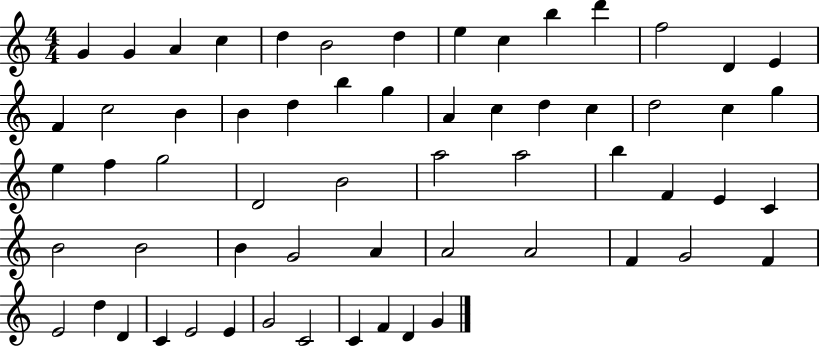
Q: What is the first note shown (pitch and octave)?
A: G4